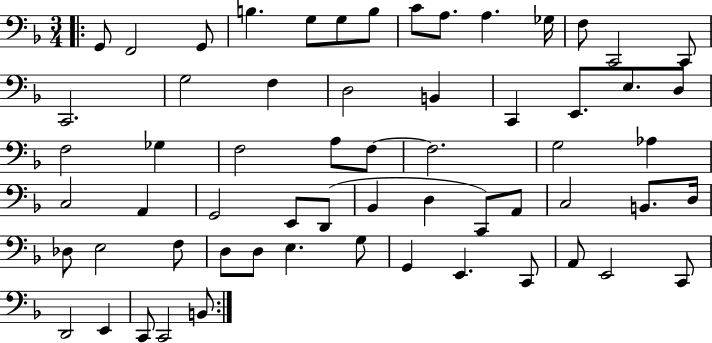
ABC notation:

X:1
T:
M:3/4
L:1/8
K:F clef=bass
|: G,, F,,4 G,, | =B,3 G, G, =B, | C A,3/2 A,3 _G,/2 | F, C,,4 C,, |
C,,6 | G,4 F,2 | D,4 =B,,2 | C,,2 E,,3/2 E,3/2 D, |
F,4 _G,2 | F,4 A, F,- | F,6 | G,4 _A,2 |
C,4 A,,2 | G,,4 E,, (D,, | B,,2 D,2 C,,) A,, | C,4 =B,,3/2 D,/2 |
_D, E,4 F, | D, D, E,3 G, | G,,2 E,,3 C,, | A,, E,,4 C,, |
D,,4 E,,2 | C,, C,,4 =B,, :|